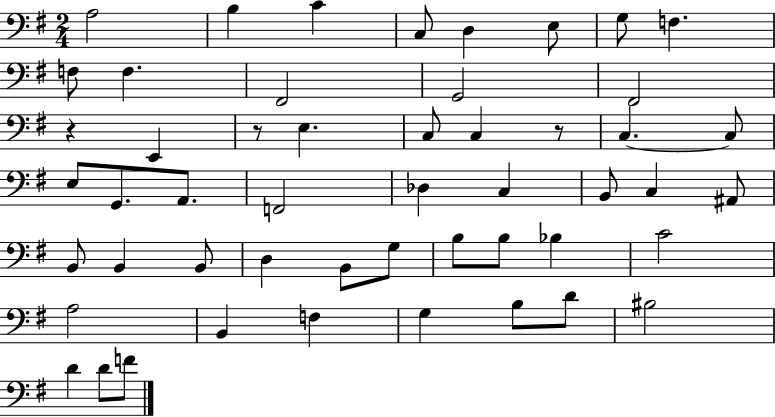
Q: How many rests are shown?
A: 3